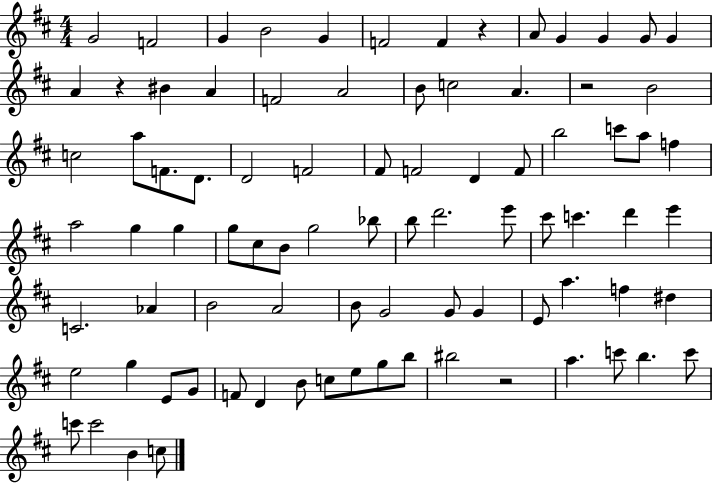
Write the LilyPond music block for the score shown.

{
  \clef treble
  \numericTimeSignature
  \time 4/4
  \key d \major
  g'2 f'2 | g'4 b'2 g'4 | f'2 f'4 r4 | a'8 g'4 g'4 g'8 g'4 | \break a'4 r4 bis'4 a'4 | f'2 a'2 | b'8 c''2 a'4. | r2 b'2 | \break c''2 a''8 f'8. d'8. | d'2 f'2 | fis'8 f'2 d'4 f'8 | b''2 c'''8 a''8 f''4 | \break a''2 g''4 g''4 | g''8 cis''8 b'8 g''2 bes''8 | b''8 d'''2. e'''8 | cis'''8 c'''4. d'''4 e'''4 | \break c'2. aes'4 | b'2 a'2 | b'8 g'2 g'8 g'4 | e'8 a''4. f''4 dis''4 | \break e''2 g''4 e'8 g'8 | f'8 d'4 b'8 c''8 e''8 g''8 b''8 | bis''2 r2 | a''4. c'''8 b''4. c'''8 | \break c'''8 c'''2 b'4 c''8 | \bar "|."
}